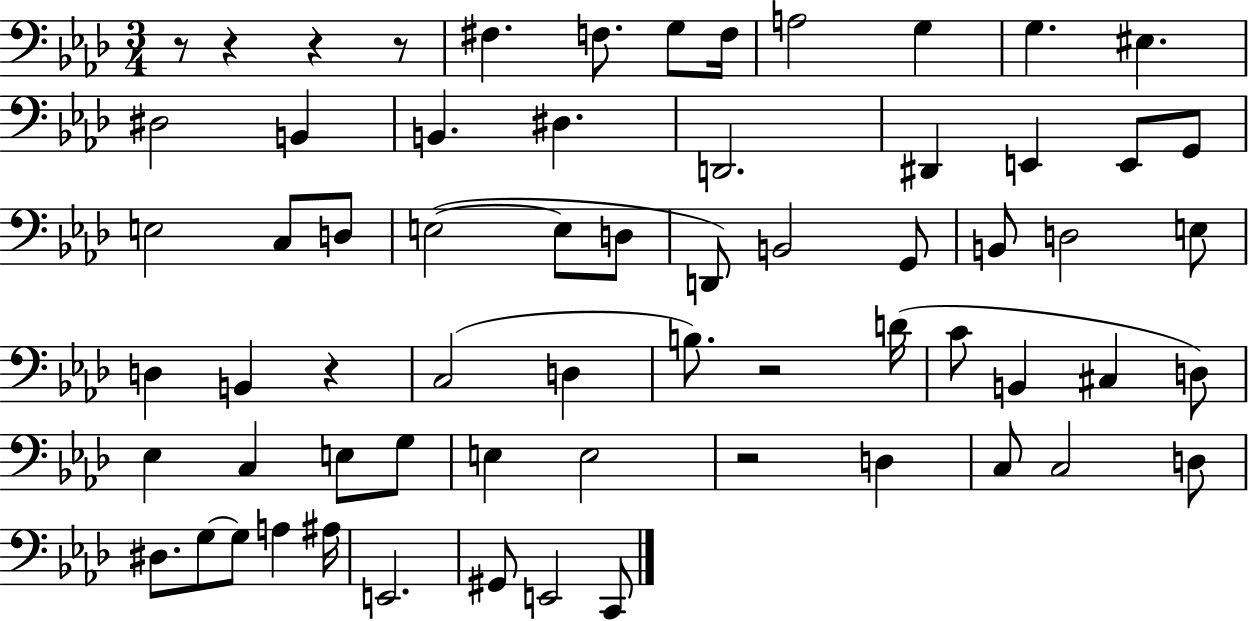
X:1
T:
M:3/4
L:1/8
K:Ab clef=bass
z z2 z2 z | ^F,3 =F,3/2 G, =F,/2 | =A,4 G,2 | G,3 ^E,3 |
^D,4 =B,,2 | =B,,3 ^D,3 | =D,,6 | ^D,,2 =E,,2 =E,, G,, |
=E,4 C, =D, | (=E,4- =E, =D, | =D,,) =B,,4 G,, | =B,, =D,4 =E, |
=D,2 =B,,2 z2 | (C,4 =D,2 | =B,3/2) z4 (=D/2 | C =B,,2 ^C,2 =D,) |
E,2 C,2 =E, G, | =E,2 =E,4 | z4 =D,2 | C, C,4 =D, |
^D,3/2 G,- G, =A,2 ^A,/2 | =E,,6 | ^G,, =E,,4 C,, |]